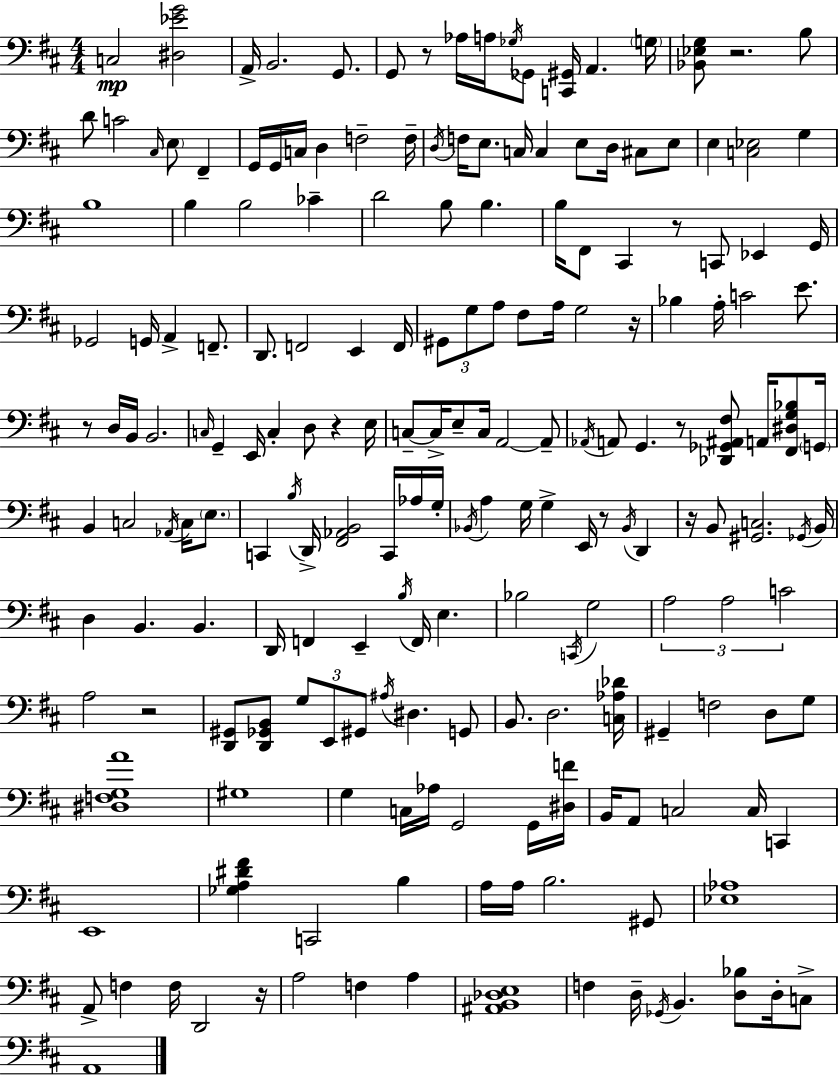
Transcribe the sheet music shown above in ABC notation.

X:1
T:
M:4/4
L:1/8
K:D clef=bass
!mp!=C,4 [^D,_EG]4 | !accent!A,,/2 B,,6 G,,3/2 | G,, z _A,/2 =A,/2 {/_G,/2} _G,, [=C,,^G,,]/2 =A,,3 =G,/2 | [_B,,_E,G,] z6 =B, |
D =C4 {^C,/2} E, !tenuto!F,,2 | G,,/2 G,,/2 =C,/2 D,2 !tenuto!=F,4 !tenuto!=F,/2 | {/D,/2} =F,/2 E,3/2 =C,/2 =C,2 E, D,/2 ^C, E, | E,2 [=C,_E,]4 G,2 |
B,8 | B,2 B,4 !tenuto!_C2 | D4 B, B,3 | B,/2 F,, C,,2 z =C,, _E,,2 G,,/2 |
_G,,4 =G,,/2 !accent!A,,2 !tenuto!=F,,3/2 | D,,3/2 =F,,4 E,,2 =F,,/2 | (3^G,, =G, A, F, A,/2 =G,4 z/2 | _B,2 .A,/2 =C4 E3/2 |
z D,/2 B,,/2 B,,6 | {=C,/2} !tenuto!G,,2 E,,/2 .=C,2 D, z2 E,/2 | !tenuto!=C,- !accent!=C,/2 !tenuto!E, =C,/2 A,,4- !tenuto!A,, | {/_A,,/2} =A,, G,,3 z [_D,,_G,,^A,,F,] =A,,/2 [F,,^D,=G,_B,] =G,,/2 |
B,,2 =C,4 {/_A,,/2} =C,/2 E,3/2 | =C,,2 {/B,/2} !accent!D,,/2 [F,,_A,,B,,]4 =C,,/2 _A,/2 .G,/2 | {/_B,,/2} A,2 G,/2 !accent!G,2 E,,/2 z {/_B,,/2} D,,2 | z/2 B,, [^G,,=C,]6 {/_G,,/2} B,,/2 |
D,2 B,,3 B,,3 | D,,/2 =F,,2 !tenuto!E,,2 {/B,/2} =F,,/2 E,3 | _B,4 {/=C,,/2} G,4 | (3A,4 A,4 =C4 |
A,4 z4 | [D,,^G,,] [D,,_G,,B,,] (3=G, E,, ^G,, {/^A,/2} ^D,3 =G,, | B,,3/2 D,6 [=C,_A,_D]/2 | !tenuto!^G,,2 =F,4 D, =G, |
[^D,=F,G,A]8 | ^G,8 | G,2 =C,/2 _A,/2 G,,4 G,,/2 [^D,=F]/2 | B,,/2 A,, =C,4 =C,/2 =C,,2 |
E,,8 | [_G,A,^DF]2 =C,,4 B,2 | A,/2 A,/2 B,6 ^G,, | [_E,_A,]8 |
!accent!A,, =F,2 =F,/2 D,,4 z/2 | A,4 =F,2 A,2 | [^A,,B,,_D,E,]8 | =F,2 !tenuto!D,/2 {/_G,,/2} B,,3 [D,_B,] .D,/2 !accent!=C, |
A,,8 |]